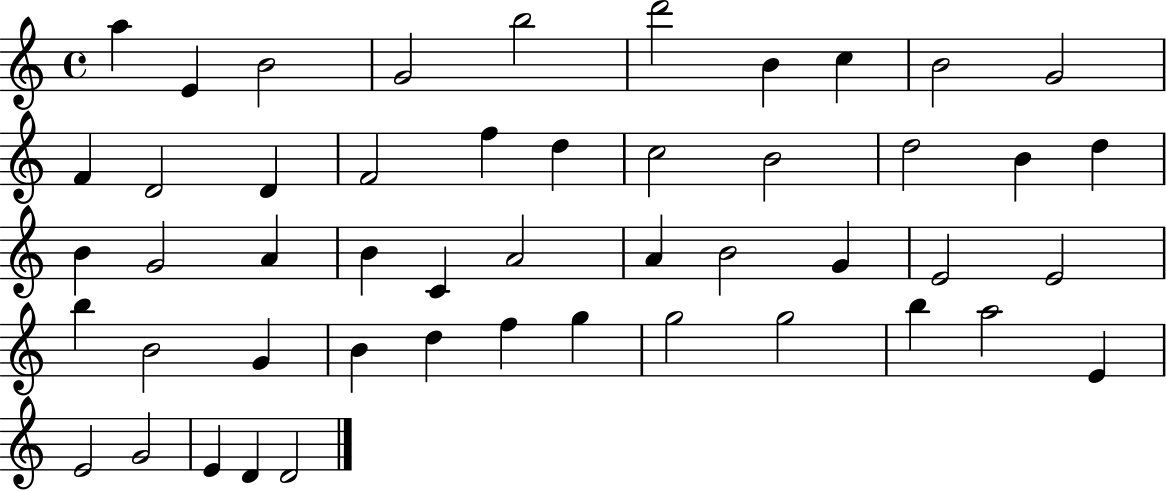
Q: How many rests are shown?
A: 0